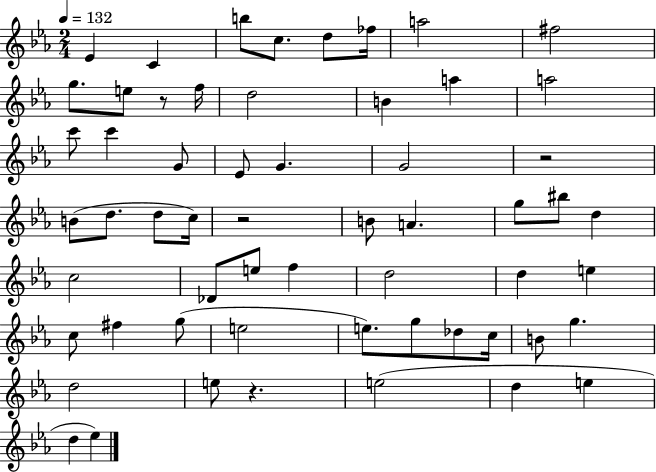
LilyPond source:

{
  \clef treble
  \numericTimeSignature
  \time 2/4
  \key ees \major
  \tempo 4 = 132
  ees'4 c'4 | b''8 c''8. d''8 fes''16 | a''2 | fis''2 | \break g''8. e''8 r8 f''16 | d''2 | b'4 a''4 | a''2 | \break c'''8 c'''4 g'8 | ees'8 g'4. | g'2 | r2 | \break b'8( d''8. d''8 c''16) | r2 | b'8 a'4. | g''8 bis''8 d''4 | \break c''2 | des'8 e''8 f''4 | d''2 | d''4 e''4 | \break c''8 fis''4 g''8( | e''2 | e''8.) g''8 des''8 c''16 | b'8 g''4. | \break d''2 | e''8 r4. | e''2( | d''4 e''4 | \break d''4 ees''4) | \bar "|."
}